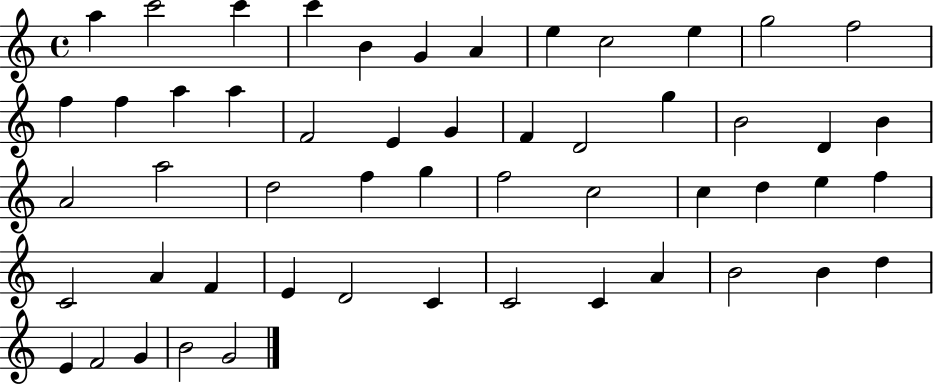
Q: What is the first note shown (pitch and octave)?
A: A5